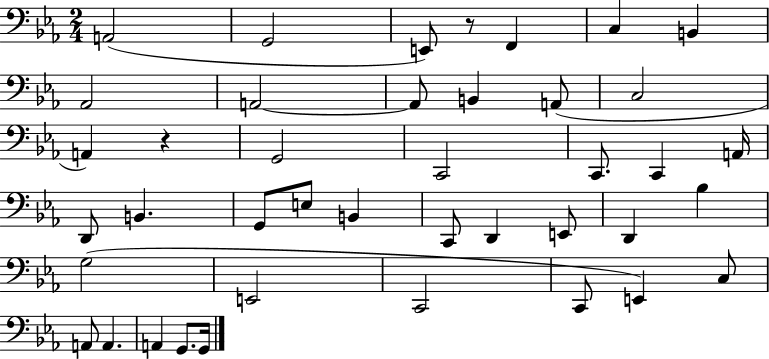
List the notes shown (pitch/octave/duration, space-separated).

A2/h G2/h E2/e R/e F2/q C3/q B2/q Ab2/h A2/h A2/e B2/q A2/e C3/h A2/q R/q G2/h C2/h C2/e. C2/q A2/s D2/e B2/q. G2/e E3/e B2/q C2/e D2/q E2/e D2/q Bb3/q G3/h E2/h C2/h C2/e E2/q C3/e A2/e A2/q. A2/q G2/e. G2/s